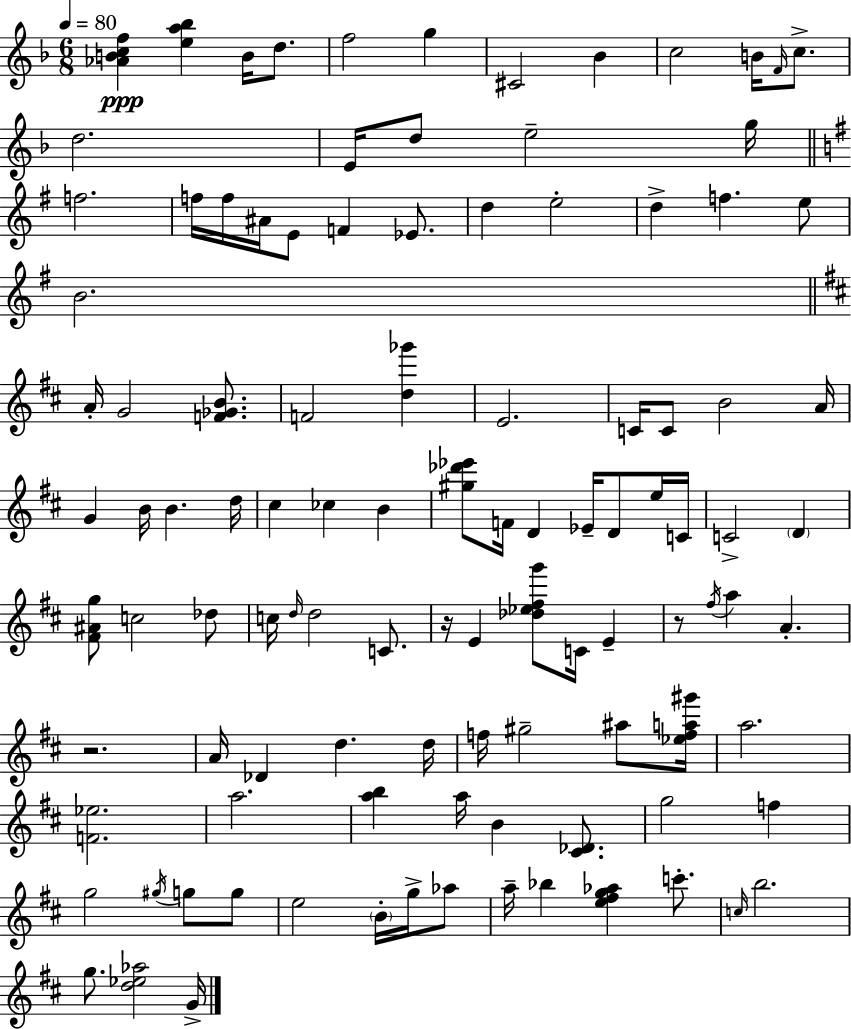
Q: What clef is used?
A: treble